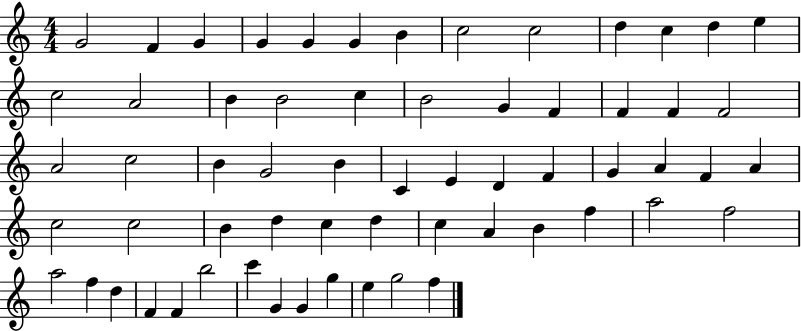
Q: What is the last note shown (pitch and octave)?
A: F5